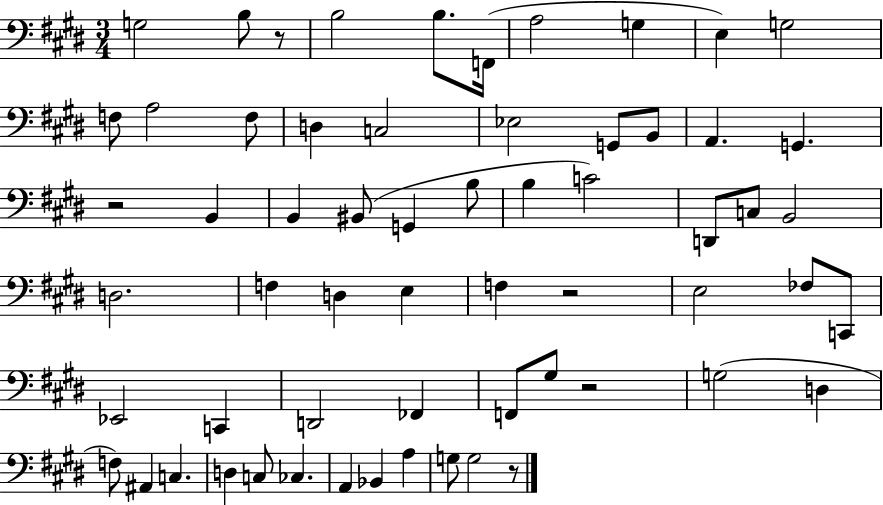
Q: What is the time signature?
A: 3/4